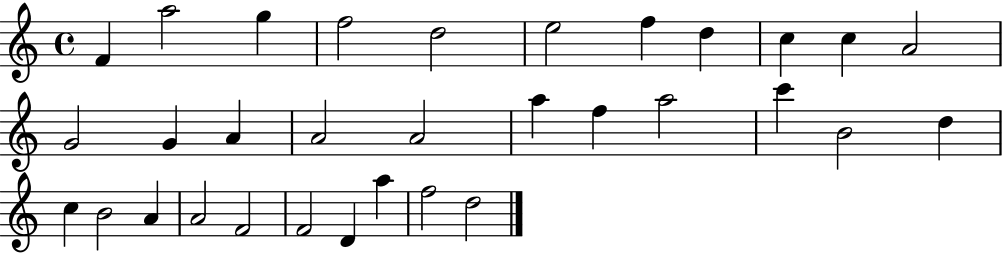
F4/q A5/h G5/q F5/h D5/h E5/h F5/q D5/q C5/q C5/q A4/h G4/h G4/q A4/q A4/h A4/h A5/q F5/q A5/h C6/q B4/h D5/q C5/q B4/h A4/q A4/h F4/h F4/h D4/q A5/q F5/h D5/h